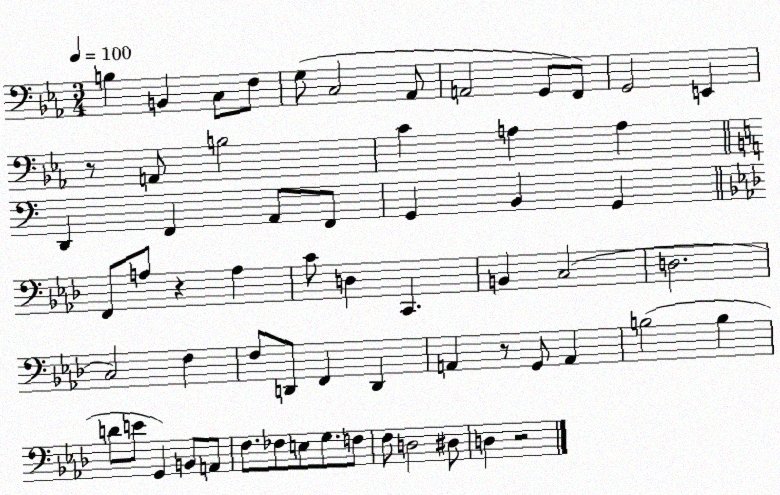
X:1
T:
M:3/4
L:1/8
Q:1/4=100
K:Eb clef=bass
=B,2 =B,,2 C, F, | (G, C,4 A,, | =A,,4 G,, F,,) | G,,4 =E,,2 |
z =A,, =B,4 | C2 =A,2 =A,2 ||
K:C clef=bass
D,,2 F,,2 A,, F,, | G,,2 B,,2 G,,2 ||
K:Ab clef=bass
F,, =A, z2 =A,2 | C =D,2 C,,3 | =B,,2 (C,4 | =D,6 |
C,4) F,2 | F, =D,, F,,2 =D,,2 | =A,,2 z G,, =A,,2 | (=B,4 =B,2 |
=D =E G,,2) =B,, =A,, | F,3/2 _F, =E, G,3/2 =F, | F, =D,4 ^D, | =D,2 z4 |]